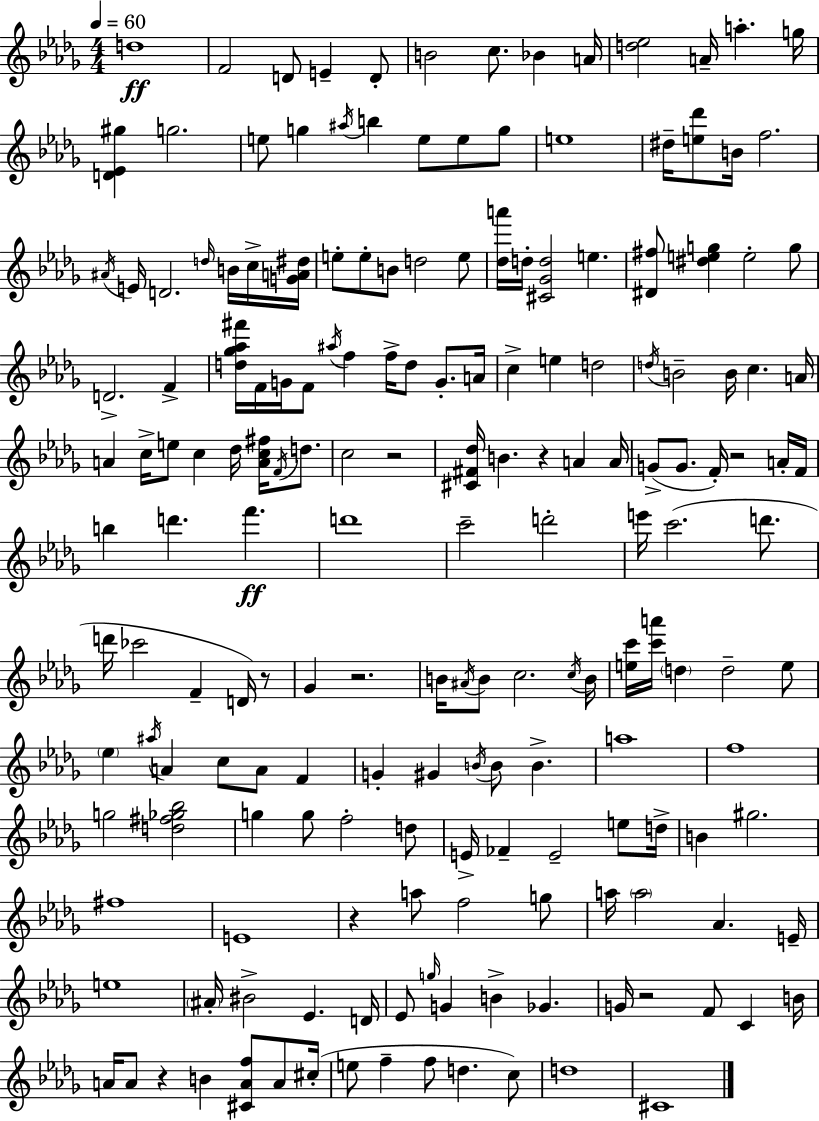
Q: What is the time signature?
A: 4/4